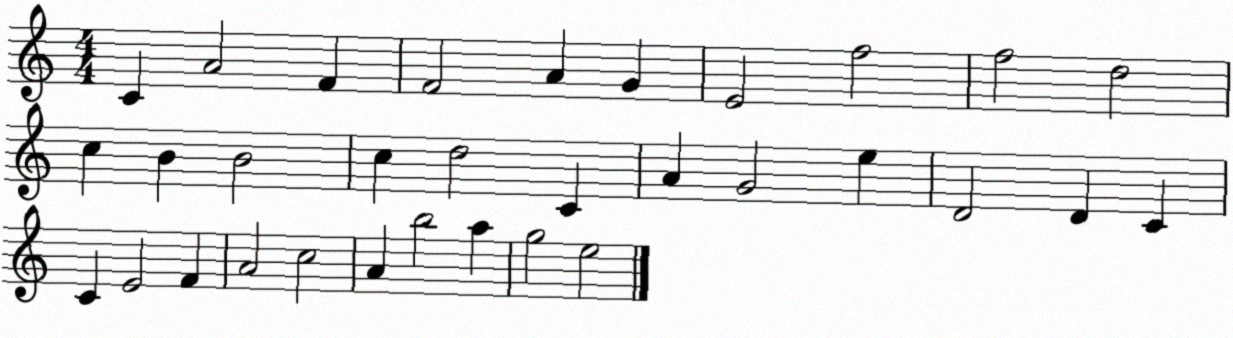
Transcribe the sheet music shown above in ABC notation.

X:1
T:
M:4/4
L:1/8
K:C
C2 A4 F2 | F4 A2 G2 | E4 f4 | f4 d4 |
c2 B2 B4 | c2 d4 C2 | A2 G4 e2 | D4 D2 C2 |
C2 E4 F2 | A4 c4 | A2 b4 a2 | g4 e4 |]